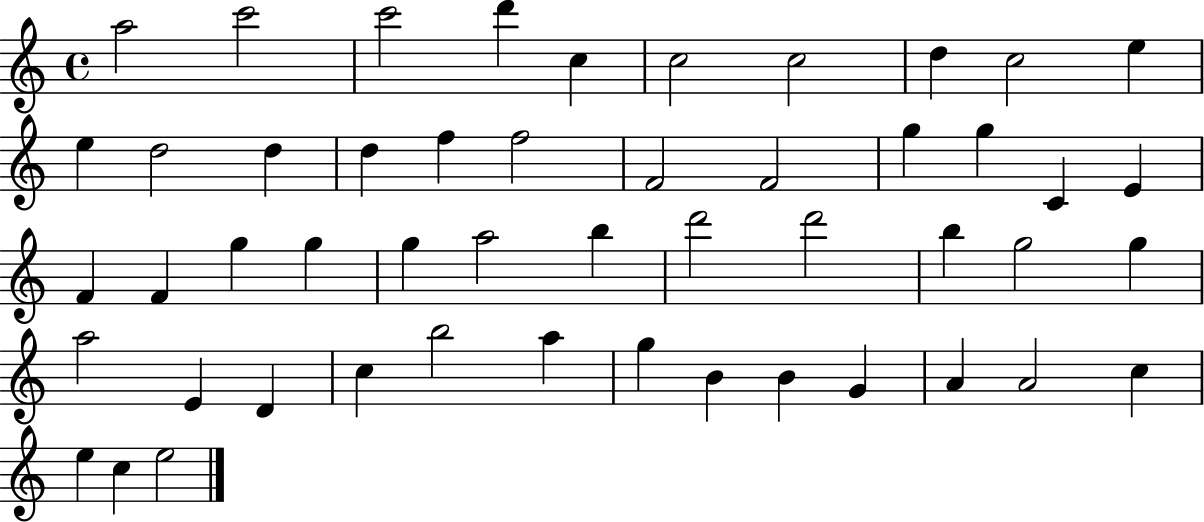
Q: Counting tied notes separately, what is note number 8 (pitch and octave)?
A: D5